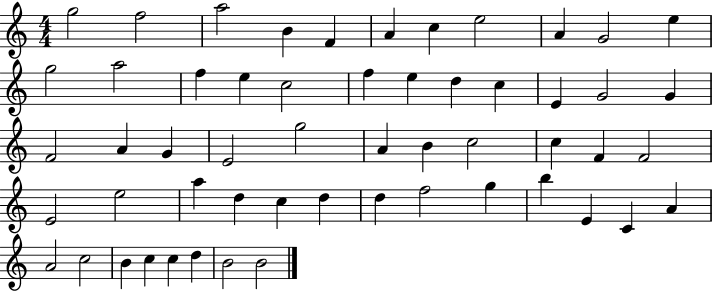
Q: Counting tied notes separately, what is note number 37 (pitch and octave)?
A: A5